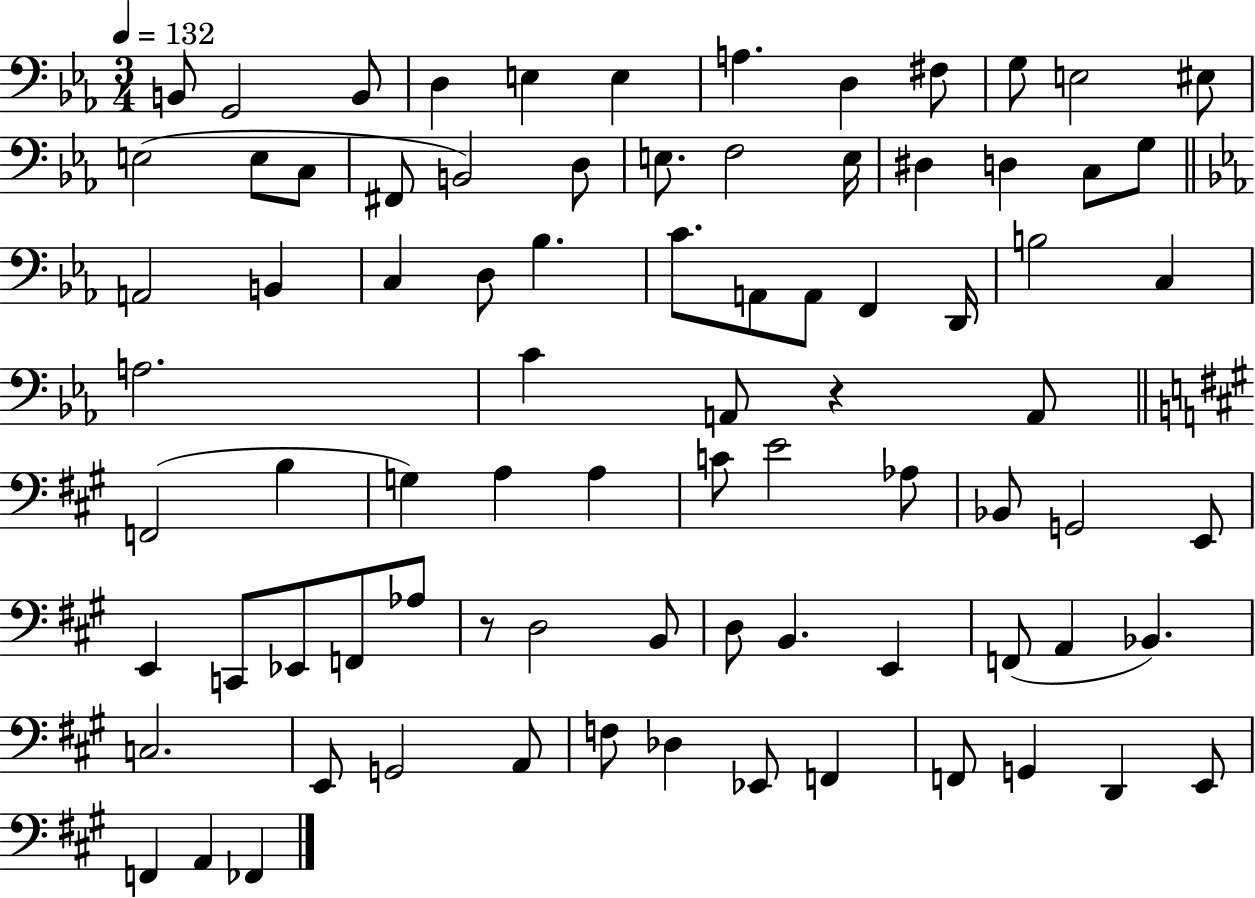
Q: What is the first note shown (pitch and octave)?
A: B2